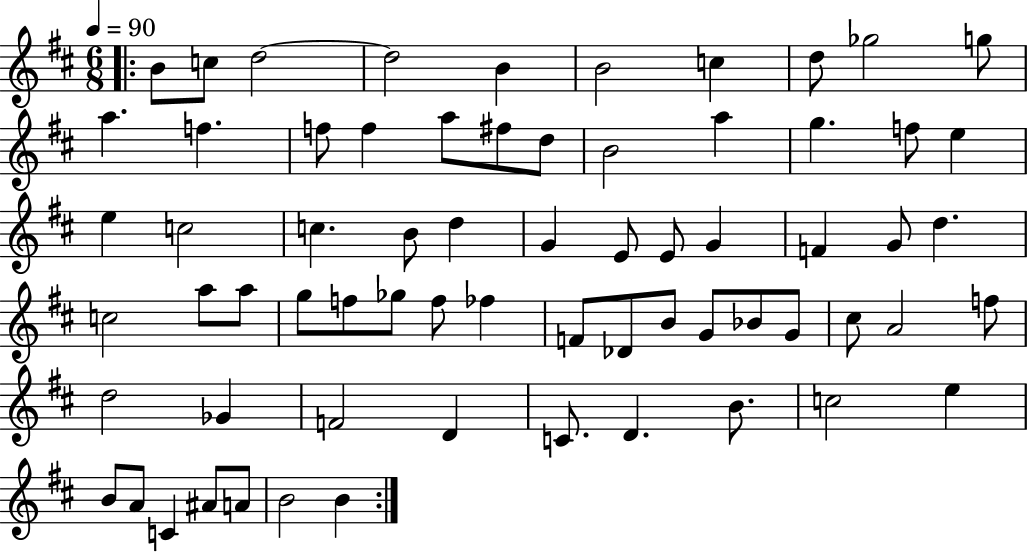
{
  \clef treble
  \numericTimeSignature
  \time 6/8
  \key d \major
  \tempo 4 = 90
  \repeat volta 2 { \bar ".|:" b'8 c''8 d''2~ | d''2 b'4 | b'2 c''4 | d''8 ges''2 g''8 | \break a''4. f''4. | f''8 f''4 a''8 fis''8 d''8 | b'2 a''4 | g''4. f''8 e''4 | \break e''4 c''2 | c''4. b'8 d''4 | g'4 e'8 e'8 g'4 | f'4 g'8 d''4. | \break c''2 a''8 a''8 | g''8 f''8 ges''8 f''8 fes''4 | f'8 des'8 b'8 g'8 bes'8 g'8 | cis''8 a'2 f''8 | \break d''2 ges'4 | f'2 d'4 | c'8. d'4. b'8. | c''2 e''4 | \break b'8 a'8 c'4 ais'8 a'8 | b'2 b'4 | }
}